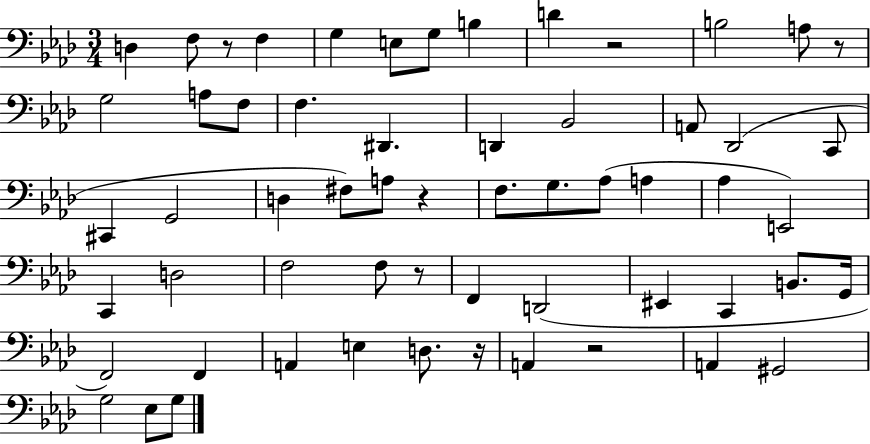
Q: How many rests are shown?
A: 7